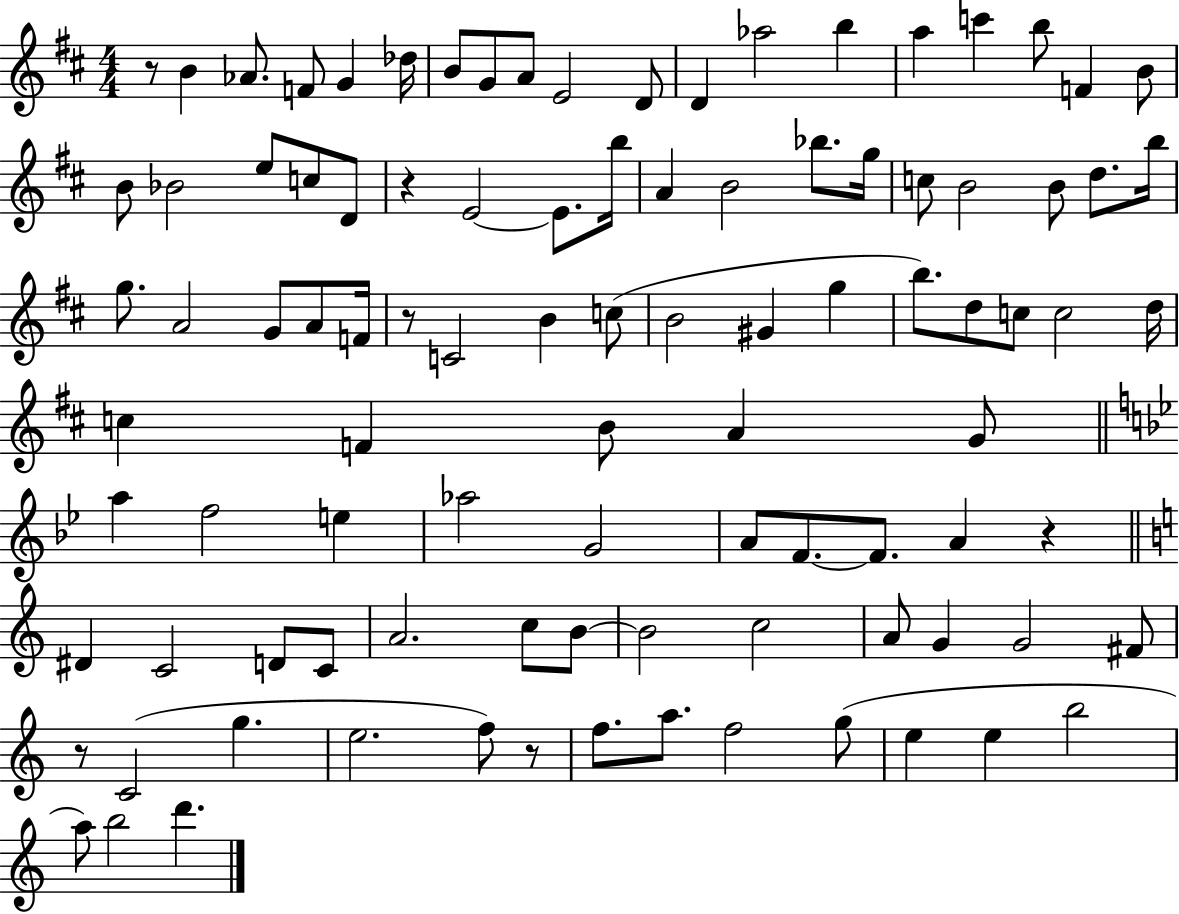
{
  \clef treble
  \numericTimeSignature
  \time 4/4
  \key d \major
  r8 b'4 aes'8. f'8 g'4 des''16 | b'8 g'8 a'8 e'2 d'8 | d'4 aes''2 b''4 | a''4 c'''4 b''8 f'4 b'8 | \break b'8 bes'2 e''8 c''8 d'8 | r4 e'2~ e'8. b''16 | a'4 b'2 bes''8. g''16 | c''8 b'2 b'8 d''8. b''16 | \break g''8. a'2 g'8 a'8 f'16 | r8 c'2 b'4 c''8( | b'2 gis'4 g''4 | b''8.) d''8 c''8 c''2 d''16 | \break c''4 f'4 b'8 a'4 g'8 | \bar "||" \break \key g \minor a''4 f''2 e''4 | aes''2 g'2 | a'8 f'8.~ f'8. a'4 r4 | \bar "||" \break \key c \major dis'4 c'2 d'8 c'8 | a'2. c''8 b'8~ | b'2 c''2 | a'8 g'4 g'2 fis'8 | \break r8 c'2( g''4. | e''2. f''8) r8 | f''8. a''8. f''2 g''8( | e''4 e''4 b''2 | \break a''8) b''2 d'''4. | \bar "|."
}